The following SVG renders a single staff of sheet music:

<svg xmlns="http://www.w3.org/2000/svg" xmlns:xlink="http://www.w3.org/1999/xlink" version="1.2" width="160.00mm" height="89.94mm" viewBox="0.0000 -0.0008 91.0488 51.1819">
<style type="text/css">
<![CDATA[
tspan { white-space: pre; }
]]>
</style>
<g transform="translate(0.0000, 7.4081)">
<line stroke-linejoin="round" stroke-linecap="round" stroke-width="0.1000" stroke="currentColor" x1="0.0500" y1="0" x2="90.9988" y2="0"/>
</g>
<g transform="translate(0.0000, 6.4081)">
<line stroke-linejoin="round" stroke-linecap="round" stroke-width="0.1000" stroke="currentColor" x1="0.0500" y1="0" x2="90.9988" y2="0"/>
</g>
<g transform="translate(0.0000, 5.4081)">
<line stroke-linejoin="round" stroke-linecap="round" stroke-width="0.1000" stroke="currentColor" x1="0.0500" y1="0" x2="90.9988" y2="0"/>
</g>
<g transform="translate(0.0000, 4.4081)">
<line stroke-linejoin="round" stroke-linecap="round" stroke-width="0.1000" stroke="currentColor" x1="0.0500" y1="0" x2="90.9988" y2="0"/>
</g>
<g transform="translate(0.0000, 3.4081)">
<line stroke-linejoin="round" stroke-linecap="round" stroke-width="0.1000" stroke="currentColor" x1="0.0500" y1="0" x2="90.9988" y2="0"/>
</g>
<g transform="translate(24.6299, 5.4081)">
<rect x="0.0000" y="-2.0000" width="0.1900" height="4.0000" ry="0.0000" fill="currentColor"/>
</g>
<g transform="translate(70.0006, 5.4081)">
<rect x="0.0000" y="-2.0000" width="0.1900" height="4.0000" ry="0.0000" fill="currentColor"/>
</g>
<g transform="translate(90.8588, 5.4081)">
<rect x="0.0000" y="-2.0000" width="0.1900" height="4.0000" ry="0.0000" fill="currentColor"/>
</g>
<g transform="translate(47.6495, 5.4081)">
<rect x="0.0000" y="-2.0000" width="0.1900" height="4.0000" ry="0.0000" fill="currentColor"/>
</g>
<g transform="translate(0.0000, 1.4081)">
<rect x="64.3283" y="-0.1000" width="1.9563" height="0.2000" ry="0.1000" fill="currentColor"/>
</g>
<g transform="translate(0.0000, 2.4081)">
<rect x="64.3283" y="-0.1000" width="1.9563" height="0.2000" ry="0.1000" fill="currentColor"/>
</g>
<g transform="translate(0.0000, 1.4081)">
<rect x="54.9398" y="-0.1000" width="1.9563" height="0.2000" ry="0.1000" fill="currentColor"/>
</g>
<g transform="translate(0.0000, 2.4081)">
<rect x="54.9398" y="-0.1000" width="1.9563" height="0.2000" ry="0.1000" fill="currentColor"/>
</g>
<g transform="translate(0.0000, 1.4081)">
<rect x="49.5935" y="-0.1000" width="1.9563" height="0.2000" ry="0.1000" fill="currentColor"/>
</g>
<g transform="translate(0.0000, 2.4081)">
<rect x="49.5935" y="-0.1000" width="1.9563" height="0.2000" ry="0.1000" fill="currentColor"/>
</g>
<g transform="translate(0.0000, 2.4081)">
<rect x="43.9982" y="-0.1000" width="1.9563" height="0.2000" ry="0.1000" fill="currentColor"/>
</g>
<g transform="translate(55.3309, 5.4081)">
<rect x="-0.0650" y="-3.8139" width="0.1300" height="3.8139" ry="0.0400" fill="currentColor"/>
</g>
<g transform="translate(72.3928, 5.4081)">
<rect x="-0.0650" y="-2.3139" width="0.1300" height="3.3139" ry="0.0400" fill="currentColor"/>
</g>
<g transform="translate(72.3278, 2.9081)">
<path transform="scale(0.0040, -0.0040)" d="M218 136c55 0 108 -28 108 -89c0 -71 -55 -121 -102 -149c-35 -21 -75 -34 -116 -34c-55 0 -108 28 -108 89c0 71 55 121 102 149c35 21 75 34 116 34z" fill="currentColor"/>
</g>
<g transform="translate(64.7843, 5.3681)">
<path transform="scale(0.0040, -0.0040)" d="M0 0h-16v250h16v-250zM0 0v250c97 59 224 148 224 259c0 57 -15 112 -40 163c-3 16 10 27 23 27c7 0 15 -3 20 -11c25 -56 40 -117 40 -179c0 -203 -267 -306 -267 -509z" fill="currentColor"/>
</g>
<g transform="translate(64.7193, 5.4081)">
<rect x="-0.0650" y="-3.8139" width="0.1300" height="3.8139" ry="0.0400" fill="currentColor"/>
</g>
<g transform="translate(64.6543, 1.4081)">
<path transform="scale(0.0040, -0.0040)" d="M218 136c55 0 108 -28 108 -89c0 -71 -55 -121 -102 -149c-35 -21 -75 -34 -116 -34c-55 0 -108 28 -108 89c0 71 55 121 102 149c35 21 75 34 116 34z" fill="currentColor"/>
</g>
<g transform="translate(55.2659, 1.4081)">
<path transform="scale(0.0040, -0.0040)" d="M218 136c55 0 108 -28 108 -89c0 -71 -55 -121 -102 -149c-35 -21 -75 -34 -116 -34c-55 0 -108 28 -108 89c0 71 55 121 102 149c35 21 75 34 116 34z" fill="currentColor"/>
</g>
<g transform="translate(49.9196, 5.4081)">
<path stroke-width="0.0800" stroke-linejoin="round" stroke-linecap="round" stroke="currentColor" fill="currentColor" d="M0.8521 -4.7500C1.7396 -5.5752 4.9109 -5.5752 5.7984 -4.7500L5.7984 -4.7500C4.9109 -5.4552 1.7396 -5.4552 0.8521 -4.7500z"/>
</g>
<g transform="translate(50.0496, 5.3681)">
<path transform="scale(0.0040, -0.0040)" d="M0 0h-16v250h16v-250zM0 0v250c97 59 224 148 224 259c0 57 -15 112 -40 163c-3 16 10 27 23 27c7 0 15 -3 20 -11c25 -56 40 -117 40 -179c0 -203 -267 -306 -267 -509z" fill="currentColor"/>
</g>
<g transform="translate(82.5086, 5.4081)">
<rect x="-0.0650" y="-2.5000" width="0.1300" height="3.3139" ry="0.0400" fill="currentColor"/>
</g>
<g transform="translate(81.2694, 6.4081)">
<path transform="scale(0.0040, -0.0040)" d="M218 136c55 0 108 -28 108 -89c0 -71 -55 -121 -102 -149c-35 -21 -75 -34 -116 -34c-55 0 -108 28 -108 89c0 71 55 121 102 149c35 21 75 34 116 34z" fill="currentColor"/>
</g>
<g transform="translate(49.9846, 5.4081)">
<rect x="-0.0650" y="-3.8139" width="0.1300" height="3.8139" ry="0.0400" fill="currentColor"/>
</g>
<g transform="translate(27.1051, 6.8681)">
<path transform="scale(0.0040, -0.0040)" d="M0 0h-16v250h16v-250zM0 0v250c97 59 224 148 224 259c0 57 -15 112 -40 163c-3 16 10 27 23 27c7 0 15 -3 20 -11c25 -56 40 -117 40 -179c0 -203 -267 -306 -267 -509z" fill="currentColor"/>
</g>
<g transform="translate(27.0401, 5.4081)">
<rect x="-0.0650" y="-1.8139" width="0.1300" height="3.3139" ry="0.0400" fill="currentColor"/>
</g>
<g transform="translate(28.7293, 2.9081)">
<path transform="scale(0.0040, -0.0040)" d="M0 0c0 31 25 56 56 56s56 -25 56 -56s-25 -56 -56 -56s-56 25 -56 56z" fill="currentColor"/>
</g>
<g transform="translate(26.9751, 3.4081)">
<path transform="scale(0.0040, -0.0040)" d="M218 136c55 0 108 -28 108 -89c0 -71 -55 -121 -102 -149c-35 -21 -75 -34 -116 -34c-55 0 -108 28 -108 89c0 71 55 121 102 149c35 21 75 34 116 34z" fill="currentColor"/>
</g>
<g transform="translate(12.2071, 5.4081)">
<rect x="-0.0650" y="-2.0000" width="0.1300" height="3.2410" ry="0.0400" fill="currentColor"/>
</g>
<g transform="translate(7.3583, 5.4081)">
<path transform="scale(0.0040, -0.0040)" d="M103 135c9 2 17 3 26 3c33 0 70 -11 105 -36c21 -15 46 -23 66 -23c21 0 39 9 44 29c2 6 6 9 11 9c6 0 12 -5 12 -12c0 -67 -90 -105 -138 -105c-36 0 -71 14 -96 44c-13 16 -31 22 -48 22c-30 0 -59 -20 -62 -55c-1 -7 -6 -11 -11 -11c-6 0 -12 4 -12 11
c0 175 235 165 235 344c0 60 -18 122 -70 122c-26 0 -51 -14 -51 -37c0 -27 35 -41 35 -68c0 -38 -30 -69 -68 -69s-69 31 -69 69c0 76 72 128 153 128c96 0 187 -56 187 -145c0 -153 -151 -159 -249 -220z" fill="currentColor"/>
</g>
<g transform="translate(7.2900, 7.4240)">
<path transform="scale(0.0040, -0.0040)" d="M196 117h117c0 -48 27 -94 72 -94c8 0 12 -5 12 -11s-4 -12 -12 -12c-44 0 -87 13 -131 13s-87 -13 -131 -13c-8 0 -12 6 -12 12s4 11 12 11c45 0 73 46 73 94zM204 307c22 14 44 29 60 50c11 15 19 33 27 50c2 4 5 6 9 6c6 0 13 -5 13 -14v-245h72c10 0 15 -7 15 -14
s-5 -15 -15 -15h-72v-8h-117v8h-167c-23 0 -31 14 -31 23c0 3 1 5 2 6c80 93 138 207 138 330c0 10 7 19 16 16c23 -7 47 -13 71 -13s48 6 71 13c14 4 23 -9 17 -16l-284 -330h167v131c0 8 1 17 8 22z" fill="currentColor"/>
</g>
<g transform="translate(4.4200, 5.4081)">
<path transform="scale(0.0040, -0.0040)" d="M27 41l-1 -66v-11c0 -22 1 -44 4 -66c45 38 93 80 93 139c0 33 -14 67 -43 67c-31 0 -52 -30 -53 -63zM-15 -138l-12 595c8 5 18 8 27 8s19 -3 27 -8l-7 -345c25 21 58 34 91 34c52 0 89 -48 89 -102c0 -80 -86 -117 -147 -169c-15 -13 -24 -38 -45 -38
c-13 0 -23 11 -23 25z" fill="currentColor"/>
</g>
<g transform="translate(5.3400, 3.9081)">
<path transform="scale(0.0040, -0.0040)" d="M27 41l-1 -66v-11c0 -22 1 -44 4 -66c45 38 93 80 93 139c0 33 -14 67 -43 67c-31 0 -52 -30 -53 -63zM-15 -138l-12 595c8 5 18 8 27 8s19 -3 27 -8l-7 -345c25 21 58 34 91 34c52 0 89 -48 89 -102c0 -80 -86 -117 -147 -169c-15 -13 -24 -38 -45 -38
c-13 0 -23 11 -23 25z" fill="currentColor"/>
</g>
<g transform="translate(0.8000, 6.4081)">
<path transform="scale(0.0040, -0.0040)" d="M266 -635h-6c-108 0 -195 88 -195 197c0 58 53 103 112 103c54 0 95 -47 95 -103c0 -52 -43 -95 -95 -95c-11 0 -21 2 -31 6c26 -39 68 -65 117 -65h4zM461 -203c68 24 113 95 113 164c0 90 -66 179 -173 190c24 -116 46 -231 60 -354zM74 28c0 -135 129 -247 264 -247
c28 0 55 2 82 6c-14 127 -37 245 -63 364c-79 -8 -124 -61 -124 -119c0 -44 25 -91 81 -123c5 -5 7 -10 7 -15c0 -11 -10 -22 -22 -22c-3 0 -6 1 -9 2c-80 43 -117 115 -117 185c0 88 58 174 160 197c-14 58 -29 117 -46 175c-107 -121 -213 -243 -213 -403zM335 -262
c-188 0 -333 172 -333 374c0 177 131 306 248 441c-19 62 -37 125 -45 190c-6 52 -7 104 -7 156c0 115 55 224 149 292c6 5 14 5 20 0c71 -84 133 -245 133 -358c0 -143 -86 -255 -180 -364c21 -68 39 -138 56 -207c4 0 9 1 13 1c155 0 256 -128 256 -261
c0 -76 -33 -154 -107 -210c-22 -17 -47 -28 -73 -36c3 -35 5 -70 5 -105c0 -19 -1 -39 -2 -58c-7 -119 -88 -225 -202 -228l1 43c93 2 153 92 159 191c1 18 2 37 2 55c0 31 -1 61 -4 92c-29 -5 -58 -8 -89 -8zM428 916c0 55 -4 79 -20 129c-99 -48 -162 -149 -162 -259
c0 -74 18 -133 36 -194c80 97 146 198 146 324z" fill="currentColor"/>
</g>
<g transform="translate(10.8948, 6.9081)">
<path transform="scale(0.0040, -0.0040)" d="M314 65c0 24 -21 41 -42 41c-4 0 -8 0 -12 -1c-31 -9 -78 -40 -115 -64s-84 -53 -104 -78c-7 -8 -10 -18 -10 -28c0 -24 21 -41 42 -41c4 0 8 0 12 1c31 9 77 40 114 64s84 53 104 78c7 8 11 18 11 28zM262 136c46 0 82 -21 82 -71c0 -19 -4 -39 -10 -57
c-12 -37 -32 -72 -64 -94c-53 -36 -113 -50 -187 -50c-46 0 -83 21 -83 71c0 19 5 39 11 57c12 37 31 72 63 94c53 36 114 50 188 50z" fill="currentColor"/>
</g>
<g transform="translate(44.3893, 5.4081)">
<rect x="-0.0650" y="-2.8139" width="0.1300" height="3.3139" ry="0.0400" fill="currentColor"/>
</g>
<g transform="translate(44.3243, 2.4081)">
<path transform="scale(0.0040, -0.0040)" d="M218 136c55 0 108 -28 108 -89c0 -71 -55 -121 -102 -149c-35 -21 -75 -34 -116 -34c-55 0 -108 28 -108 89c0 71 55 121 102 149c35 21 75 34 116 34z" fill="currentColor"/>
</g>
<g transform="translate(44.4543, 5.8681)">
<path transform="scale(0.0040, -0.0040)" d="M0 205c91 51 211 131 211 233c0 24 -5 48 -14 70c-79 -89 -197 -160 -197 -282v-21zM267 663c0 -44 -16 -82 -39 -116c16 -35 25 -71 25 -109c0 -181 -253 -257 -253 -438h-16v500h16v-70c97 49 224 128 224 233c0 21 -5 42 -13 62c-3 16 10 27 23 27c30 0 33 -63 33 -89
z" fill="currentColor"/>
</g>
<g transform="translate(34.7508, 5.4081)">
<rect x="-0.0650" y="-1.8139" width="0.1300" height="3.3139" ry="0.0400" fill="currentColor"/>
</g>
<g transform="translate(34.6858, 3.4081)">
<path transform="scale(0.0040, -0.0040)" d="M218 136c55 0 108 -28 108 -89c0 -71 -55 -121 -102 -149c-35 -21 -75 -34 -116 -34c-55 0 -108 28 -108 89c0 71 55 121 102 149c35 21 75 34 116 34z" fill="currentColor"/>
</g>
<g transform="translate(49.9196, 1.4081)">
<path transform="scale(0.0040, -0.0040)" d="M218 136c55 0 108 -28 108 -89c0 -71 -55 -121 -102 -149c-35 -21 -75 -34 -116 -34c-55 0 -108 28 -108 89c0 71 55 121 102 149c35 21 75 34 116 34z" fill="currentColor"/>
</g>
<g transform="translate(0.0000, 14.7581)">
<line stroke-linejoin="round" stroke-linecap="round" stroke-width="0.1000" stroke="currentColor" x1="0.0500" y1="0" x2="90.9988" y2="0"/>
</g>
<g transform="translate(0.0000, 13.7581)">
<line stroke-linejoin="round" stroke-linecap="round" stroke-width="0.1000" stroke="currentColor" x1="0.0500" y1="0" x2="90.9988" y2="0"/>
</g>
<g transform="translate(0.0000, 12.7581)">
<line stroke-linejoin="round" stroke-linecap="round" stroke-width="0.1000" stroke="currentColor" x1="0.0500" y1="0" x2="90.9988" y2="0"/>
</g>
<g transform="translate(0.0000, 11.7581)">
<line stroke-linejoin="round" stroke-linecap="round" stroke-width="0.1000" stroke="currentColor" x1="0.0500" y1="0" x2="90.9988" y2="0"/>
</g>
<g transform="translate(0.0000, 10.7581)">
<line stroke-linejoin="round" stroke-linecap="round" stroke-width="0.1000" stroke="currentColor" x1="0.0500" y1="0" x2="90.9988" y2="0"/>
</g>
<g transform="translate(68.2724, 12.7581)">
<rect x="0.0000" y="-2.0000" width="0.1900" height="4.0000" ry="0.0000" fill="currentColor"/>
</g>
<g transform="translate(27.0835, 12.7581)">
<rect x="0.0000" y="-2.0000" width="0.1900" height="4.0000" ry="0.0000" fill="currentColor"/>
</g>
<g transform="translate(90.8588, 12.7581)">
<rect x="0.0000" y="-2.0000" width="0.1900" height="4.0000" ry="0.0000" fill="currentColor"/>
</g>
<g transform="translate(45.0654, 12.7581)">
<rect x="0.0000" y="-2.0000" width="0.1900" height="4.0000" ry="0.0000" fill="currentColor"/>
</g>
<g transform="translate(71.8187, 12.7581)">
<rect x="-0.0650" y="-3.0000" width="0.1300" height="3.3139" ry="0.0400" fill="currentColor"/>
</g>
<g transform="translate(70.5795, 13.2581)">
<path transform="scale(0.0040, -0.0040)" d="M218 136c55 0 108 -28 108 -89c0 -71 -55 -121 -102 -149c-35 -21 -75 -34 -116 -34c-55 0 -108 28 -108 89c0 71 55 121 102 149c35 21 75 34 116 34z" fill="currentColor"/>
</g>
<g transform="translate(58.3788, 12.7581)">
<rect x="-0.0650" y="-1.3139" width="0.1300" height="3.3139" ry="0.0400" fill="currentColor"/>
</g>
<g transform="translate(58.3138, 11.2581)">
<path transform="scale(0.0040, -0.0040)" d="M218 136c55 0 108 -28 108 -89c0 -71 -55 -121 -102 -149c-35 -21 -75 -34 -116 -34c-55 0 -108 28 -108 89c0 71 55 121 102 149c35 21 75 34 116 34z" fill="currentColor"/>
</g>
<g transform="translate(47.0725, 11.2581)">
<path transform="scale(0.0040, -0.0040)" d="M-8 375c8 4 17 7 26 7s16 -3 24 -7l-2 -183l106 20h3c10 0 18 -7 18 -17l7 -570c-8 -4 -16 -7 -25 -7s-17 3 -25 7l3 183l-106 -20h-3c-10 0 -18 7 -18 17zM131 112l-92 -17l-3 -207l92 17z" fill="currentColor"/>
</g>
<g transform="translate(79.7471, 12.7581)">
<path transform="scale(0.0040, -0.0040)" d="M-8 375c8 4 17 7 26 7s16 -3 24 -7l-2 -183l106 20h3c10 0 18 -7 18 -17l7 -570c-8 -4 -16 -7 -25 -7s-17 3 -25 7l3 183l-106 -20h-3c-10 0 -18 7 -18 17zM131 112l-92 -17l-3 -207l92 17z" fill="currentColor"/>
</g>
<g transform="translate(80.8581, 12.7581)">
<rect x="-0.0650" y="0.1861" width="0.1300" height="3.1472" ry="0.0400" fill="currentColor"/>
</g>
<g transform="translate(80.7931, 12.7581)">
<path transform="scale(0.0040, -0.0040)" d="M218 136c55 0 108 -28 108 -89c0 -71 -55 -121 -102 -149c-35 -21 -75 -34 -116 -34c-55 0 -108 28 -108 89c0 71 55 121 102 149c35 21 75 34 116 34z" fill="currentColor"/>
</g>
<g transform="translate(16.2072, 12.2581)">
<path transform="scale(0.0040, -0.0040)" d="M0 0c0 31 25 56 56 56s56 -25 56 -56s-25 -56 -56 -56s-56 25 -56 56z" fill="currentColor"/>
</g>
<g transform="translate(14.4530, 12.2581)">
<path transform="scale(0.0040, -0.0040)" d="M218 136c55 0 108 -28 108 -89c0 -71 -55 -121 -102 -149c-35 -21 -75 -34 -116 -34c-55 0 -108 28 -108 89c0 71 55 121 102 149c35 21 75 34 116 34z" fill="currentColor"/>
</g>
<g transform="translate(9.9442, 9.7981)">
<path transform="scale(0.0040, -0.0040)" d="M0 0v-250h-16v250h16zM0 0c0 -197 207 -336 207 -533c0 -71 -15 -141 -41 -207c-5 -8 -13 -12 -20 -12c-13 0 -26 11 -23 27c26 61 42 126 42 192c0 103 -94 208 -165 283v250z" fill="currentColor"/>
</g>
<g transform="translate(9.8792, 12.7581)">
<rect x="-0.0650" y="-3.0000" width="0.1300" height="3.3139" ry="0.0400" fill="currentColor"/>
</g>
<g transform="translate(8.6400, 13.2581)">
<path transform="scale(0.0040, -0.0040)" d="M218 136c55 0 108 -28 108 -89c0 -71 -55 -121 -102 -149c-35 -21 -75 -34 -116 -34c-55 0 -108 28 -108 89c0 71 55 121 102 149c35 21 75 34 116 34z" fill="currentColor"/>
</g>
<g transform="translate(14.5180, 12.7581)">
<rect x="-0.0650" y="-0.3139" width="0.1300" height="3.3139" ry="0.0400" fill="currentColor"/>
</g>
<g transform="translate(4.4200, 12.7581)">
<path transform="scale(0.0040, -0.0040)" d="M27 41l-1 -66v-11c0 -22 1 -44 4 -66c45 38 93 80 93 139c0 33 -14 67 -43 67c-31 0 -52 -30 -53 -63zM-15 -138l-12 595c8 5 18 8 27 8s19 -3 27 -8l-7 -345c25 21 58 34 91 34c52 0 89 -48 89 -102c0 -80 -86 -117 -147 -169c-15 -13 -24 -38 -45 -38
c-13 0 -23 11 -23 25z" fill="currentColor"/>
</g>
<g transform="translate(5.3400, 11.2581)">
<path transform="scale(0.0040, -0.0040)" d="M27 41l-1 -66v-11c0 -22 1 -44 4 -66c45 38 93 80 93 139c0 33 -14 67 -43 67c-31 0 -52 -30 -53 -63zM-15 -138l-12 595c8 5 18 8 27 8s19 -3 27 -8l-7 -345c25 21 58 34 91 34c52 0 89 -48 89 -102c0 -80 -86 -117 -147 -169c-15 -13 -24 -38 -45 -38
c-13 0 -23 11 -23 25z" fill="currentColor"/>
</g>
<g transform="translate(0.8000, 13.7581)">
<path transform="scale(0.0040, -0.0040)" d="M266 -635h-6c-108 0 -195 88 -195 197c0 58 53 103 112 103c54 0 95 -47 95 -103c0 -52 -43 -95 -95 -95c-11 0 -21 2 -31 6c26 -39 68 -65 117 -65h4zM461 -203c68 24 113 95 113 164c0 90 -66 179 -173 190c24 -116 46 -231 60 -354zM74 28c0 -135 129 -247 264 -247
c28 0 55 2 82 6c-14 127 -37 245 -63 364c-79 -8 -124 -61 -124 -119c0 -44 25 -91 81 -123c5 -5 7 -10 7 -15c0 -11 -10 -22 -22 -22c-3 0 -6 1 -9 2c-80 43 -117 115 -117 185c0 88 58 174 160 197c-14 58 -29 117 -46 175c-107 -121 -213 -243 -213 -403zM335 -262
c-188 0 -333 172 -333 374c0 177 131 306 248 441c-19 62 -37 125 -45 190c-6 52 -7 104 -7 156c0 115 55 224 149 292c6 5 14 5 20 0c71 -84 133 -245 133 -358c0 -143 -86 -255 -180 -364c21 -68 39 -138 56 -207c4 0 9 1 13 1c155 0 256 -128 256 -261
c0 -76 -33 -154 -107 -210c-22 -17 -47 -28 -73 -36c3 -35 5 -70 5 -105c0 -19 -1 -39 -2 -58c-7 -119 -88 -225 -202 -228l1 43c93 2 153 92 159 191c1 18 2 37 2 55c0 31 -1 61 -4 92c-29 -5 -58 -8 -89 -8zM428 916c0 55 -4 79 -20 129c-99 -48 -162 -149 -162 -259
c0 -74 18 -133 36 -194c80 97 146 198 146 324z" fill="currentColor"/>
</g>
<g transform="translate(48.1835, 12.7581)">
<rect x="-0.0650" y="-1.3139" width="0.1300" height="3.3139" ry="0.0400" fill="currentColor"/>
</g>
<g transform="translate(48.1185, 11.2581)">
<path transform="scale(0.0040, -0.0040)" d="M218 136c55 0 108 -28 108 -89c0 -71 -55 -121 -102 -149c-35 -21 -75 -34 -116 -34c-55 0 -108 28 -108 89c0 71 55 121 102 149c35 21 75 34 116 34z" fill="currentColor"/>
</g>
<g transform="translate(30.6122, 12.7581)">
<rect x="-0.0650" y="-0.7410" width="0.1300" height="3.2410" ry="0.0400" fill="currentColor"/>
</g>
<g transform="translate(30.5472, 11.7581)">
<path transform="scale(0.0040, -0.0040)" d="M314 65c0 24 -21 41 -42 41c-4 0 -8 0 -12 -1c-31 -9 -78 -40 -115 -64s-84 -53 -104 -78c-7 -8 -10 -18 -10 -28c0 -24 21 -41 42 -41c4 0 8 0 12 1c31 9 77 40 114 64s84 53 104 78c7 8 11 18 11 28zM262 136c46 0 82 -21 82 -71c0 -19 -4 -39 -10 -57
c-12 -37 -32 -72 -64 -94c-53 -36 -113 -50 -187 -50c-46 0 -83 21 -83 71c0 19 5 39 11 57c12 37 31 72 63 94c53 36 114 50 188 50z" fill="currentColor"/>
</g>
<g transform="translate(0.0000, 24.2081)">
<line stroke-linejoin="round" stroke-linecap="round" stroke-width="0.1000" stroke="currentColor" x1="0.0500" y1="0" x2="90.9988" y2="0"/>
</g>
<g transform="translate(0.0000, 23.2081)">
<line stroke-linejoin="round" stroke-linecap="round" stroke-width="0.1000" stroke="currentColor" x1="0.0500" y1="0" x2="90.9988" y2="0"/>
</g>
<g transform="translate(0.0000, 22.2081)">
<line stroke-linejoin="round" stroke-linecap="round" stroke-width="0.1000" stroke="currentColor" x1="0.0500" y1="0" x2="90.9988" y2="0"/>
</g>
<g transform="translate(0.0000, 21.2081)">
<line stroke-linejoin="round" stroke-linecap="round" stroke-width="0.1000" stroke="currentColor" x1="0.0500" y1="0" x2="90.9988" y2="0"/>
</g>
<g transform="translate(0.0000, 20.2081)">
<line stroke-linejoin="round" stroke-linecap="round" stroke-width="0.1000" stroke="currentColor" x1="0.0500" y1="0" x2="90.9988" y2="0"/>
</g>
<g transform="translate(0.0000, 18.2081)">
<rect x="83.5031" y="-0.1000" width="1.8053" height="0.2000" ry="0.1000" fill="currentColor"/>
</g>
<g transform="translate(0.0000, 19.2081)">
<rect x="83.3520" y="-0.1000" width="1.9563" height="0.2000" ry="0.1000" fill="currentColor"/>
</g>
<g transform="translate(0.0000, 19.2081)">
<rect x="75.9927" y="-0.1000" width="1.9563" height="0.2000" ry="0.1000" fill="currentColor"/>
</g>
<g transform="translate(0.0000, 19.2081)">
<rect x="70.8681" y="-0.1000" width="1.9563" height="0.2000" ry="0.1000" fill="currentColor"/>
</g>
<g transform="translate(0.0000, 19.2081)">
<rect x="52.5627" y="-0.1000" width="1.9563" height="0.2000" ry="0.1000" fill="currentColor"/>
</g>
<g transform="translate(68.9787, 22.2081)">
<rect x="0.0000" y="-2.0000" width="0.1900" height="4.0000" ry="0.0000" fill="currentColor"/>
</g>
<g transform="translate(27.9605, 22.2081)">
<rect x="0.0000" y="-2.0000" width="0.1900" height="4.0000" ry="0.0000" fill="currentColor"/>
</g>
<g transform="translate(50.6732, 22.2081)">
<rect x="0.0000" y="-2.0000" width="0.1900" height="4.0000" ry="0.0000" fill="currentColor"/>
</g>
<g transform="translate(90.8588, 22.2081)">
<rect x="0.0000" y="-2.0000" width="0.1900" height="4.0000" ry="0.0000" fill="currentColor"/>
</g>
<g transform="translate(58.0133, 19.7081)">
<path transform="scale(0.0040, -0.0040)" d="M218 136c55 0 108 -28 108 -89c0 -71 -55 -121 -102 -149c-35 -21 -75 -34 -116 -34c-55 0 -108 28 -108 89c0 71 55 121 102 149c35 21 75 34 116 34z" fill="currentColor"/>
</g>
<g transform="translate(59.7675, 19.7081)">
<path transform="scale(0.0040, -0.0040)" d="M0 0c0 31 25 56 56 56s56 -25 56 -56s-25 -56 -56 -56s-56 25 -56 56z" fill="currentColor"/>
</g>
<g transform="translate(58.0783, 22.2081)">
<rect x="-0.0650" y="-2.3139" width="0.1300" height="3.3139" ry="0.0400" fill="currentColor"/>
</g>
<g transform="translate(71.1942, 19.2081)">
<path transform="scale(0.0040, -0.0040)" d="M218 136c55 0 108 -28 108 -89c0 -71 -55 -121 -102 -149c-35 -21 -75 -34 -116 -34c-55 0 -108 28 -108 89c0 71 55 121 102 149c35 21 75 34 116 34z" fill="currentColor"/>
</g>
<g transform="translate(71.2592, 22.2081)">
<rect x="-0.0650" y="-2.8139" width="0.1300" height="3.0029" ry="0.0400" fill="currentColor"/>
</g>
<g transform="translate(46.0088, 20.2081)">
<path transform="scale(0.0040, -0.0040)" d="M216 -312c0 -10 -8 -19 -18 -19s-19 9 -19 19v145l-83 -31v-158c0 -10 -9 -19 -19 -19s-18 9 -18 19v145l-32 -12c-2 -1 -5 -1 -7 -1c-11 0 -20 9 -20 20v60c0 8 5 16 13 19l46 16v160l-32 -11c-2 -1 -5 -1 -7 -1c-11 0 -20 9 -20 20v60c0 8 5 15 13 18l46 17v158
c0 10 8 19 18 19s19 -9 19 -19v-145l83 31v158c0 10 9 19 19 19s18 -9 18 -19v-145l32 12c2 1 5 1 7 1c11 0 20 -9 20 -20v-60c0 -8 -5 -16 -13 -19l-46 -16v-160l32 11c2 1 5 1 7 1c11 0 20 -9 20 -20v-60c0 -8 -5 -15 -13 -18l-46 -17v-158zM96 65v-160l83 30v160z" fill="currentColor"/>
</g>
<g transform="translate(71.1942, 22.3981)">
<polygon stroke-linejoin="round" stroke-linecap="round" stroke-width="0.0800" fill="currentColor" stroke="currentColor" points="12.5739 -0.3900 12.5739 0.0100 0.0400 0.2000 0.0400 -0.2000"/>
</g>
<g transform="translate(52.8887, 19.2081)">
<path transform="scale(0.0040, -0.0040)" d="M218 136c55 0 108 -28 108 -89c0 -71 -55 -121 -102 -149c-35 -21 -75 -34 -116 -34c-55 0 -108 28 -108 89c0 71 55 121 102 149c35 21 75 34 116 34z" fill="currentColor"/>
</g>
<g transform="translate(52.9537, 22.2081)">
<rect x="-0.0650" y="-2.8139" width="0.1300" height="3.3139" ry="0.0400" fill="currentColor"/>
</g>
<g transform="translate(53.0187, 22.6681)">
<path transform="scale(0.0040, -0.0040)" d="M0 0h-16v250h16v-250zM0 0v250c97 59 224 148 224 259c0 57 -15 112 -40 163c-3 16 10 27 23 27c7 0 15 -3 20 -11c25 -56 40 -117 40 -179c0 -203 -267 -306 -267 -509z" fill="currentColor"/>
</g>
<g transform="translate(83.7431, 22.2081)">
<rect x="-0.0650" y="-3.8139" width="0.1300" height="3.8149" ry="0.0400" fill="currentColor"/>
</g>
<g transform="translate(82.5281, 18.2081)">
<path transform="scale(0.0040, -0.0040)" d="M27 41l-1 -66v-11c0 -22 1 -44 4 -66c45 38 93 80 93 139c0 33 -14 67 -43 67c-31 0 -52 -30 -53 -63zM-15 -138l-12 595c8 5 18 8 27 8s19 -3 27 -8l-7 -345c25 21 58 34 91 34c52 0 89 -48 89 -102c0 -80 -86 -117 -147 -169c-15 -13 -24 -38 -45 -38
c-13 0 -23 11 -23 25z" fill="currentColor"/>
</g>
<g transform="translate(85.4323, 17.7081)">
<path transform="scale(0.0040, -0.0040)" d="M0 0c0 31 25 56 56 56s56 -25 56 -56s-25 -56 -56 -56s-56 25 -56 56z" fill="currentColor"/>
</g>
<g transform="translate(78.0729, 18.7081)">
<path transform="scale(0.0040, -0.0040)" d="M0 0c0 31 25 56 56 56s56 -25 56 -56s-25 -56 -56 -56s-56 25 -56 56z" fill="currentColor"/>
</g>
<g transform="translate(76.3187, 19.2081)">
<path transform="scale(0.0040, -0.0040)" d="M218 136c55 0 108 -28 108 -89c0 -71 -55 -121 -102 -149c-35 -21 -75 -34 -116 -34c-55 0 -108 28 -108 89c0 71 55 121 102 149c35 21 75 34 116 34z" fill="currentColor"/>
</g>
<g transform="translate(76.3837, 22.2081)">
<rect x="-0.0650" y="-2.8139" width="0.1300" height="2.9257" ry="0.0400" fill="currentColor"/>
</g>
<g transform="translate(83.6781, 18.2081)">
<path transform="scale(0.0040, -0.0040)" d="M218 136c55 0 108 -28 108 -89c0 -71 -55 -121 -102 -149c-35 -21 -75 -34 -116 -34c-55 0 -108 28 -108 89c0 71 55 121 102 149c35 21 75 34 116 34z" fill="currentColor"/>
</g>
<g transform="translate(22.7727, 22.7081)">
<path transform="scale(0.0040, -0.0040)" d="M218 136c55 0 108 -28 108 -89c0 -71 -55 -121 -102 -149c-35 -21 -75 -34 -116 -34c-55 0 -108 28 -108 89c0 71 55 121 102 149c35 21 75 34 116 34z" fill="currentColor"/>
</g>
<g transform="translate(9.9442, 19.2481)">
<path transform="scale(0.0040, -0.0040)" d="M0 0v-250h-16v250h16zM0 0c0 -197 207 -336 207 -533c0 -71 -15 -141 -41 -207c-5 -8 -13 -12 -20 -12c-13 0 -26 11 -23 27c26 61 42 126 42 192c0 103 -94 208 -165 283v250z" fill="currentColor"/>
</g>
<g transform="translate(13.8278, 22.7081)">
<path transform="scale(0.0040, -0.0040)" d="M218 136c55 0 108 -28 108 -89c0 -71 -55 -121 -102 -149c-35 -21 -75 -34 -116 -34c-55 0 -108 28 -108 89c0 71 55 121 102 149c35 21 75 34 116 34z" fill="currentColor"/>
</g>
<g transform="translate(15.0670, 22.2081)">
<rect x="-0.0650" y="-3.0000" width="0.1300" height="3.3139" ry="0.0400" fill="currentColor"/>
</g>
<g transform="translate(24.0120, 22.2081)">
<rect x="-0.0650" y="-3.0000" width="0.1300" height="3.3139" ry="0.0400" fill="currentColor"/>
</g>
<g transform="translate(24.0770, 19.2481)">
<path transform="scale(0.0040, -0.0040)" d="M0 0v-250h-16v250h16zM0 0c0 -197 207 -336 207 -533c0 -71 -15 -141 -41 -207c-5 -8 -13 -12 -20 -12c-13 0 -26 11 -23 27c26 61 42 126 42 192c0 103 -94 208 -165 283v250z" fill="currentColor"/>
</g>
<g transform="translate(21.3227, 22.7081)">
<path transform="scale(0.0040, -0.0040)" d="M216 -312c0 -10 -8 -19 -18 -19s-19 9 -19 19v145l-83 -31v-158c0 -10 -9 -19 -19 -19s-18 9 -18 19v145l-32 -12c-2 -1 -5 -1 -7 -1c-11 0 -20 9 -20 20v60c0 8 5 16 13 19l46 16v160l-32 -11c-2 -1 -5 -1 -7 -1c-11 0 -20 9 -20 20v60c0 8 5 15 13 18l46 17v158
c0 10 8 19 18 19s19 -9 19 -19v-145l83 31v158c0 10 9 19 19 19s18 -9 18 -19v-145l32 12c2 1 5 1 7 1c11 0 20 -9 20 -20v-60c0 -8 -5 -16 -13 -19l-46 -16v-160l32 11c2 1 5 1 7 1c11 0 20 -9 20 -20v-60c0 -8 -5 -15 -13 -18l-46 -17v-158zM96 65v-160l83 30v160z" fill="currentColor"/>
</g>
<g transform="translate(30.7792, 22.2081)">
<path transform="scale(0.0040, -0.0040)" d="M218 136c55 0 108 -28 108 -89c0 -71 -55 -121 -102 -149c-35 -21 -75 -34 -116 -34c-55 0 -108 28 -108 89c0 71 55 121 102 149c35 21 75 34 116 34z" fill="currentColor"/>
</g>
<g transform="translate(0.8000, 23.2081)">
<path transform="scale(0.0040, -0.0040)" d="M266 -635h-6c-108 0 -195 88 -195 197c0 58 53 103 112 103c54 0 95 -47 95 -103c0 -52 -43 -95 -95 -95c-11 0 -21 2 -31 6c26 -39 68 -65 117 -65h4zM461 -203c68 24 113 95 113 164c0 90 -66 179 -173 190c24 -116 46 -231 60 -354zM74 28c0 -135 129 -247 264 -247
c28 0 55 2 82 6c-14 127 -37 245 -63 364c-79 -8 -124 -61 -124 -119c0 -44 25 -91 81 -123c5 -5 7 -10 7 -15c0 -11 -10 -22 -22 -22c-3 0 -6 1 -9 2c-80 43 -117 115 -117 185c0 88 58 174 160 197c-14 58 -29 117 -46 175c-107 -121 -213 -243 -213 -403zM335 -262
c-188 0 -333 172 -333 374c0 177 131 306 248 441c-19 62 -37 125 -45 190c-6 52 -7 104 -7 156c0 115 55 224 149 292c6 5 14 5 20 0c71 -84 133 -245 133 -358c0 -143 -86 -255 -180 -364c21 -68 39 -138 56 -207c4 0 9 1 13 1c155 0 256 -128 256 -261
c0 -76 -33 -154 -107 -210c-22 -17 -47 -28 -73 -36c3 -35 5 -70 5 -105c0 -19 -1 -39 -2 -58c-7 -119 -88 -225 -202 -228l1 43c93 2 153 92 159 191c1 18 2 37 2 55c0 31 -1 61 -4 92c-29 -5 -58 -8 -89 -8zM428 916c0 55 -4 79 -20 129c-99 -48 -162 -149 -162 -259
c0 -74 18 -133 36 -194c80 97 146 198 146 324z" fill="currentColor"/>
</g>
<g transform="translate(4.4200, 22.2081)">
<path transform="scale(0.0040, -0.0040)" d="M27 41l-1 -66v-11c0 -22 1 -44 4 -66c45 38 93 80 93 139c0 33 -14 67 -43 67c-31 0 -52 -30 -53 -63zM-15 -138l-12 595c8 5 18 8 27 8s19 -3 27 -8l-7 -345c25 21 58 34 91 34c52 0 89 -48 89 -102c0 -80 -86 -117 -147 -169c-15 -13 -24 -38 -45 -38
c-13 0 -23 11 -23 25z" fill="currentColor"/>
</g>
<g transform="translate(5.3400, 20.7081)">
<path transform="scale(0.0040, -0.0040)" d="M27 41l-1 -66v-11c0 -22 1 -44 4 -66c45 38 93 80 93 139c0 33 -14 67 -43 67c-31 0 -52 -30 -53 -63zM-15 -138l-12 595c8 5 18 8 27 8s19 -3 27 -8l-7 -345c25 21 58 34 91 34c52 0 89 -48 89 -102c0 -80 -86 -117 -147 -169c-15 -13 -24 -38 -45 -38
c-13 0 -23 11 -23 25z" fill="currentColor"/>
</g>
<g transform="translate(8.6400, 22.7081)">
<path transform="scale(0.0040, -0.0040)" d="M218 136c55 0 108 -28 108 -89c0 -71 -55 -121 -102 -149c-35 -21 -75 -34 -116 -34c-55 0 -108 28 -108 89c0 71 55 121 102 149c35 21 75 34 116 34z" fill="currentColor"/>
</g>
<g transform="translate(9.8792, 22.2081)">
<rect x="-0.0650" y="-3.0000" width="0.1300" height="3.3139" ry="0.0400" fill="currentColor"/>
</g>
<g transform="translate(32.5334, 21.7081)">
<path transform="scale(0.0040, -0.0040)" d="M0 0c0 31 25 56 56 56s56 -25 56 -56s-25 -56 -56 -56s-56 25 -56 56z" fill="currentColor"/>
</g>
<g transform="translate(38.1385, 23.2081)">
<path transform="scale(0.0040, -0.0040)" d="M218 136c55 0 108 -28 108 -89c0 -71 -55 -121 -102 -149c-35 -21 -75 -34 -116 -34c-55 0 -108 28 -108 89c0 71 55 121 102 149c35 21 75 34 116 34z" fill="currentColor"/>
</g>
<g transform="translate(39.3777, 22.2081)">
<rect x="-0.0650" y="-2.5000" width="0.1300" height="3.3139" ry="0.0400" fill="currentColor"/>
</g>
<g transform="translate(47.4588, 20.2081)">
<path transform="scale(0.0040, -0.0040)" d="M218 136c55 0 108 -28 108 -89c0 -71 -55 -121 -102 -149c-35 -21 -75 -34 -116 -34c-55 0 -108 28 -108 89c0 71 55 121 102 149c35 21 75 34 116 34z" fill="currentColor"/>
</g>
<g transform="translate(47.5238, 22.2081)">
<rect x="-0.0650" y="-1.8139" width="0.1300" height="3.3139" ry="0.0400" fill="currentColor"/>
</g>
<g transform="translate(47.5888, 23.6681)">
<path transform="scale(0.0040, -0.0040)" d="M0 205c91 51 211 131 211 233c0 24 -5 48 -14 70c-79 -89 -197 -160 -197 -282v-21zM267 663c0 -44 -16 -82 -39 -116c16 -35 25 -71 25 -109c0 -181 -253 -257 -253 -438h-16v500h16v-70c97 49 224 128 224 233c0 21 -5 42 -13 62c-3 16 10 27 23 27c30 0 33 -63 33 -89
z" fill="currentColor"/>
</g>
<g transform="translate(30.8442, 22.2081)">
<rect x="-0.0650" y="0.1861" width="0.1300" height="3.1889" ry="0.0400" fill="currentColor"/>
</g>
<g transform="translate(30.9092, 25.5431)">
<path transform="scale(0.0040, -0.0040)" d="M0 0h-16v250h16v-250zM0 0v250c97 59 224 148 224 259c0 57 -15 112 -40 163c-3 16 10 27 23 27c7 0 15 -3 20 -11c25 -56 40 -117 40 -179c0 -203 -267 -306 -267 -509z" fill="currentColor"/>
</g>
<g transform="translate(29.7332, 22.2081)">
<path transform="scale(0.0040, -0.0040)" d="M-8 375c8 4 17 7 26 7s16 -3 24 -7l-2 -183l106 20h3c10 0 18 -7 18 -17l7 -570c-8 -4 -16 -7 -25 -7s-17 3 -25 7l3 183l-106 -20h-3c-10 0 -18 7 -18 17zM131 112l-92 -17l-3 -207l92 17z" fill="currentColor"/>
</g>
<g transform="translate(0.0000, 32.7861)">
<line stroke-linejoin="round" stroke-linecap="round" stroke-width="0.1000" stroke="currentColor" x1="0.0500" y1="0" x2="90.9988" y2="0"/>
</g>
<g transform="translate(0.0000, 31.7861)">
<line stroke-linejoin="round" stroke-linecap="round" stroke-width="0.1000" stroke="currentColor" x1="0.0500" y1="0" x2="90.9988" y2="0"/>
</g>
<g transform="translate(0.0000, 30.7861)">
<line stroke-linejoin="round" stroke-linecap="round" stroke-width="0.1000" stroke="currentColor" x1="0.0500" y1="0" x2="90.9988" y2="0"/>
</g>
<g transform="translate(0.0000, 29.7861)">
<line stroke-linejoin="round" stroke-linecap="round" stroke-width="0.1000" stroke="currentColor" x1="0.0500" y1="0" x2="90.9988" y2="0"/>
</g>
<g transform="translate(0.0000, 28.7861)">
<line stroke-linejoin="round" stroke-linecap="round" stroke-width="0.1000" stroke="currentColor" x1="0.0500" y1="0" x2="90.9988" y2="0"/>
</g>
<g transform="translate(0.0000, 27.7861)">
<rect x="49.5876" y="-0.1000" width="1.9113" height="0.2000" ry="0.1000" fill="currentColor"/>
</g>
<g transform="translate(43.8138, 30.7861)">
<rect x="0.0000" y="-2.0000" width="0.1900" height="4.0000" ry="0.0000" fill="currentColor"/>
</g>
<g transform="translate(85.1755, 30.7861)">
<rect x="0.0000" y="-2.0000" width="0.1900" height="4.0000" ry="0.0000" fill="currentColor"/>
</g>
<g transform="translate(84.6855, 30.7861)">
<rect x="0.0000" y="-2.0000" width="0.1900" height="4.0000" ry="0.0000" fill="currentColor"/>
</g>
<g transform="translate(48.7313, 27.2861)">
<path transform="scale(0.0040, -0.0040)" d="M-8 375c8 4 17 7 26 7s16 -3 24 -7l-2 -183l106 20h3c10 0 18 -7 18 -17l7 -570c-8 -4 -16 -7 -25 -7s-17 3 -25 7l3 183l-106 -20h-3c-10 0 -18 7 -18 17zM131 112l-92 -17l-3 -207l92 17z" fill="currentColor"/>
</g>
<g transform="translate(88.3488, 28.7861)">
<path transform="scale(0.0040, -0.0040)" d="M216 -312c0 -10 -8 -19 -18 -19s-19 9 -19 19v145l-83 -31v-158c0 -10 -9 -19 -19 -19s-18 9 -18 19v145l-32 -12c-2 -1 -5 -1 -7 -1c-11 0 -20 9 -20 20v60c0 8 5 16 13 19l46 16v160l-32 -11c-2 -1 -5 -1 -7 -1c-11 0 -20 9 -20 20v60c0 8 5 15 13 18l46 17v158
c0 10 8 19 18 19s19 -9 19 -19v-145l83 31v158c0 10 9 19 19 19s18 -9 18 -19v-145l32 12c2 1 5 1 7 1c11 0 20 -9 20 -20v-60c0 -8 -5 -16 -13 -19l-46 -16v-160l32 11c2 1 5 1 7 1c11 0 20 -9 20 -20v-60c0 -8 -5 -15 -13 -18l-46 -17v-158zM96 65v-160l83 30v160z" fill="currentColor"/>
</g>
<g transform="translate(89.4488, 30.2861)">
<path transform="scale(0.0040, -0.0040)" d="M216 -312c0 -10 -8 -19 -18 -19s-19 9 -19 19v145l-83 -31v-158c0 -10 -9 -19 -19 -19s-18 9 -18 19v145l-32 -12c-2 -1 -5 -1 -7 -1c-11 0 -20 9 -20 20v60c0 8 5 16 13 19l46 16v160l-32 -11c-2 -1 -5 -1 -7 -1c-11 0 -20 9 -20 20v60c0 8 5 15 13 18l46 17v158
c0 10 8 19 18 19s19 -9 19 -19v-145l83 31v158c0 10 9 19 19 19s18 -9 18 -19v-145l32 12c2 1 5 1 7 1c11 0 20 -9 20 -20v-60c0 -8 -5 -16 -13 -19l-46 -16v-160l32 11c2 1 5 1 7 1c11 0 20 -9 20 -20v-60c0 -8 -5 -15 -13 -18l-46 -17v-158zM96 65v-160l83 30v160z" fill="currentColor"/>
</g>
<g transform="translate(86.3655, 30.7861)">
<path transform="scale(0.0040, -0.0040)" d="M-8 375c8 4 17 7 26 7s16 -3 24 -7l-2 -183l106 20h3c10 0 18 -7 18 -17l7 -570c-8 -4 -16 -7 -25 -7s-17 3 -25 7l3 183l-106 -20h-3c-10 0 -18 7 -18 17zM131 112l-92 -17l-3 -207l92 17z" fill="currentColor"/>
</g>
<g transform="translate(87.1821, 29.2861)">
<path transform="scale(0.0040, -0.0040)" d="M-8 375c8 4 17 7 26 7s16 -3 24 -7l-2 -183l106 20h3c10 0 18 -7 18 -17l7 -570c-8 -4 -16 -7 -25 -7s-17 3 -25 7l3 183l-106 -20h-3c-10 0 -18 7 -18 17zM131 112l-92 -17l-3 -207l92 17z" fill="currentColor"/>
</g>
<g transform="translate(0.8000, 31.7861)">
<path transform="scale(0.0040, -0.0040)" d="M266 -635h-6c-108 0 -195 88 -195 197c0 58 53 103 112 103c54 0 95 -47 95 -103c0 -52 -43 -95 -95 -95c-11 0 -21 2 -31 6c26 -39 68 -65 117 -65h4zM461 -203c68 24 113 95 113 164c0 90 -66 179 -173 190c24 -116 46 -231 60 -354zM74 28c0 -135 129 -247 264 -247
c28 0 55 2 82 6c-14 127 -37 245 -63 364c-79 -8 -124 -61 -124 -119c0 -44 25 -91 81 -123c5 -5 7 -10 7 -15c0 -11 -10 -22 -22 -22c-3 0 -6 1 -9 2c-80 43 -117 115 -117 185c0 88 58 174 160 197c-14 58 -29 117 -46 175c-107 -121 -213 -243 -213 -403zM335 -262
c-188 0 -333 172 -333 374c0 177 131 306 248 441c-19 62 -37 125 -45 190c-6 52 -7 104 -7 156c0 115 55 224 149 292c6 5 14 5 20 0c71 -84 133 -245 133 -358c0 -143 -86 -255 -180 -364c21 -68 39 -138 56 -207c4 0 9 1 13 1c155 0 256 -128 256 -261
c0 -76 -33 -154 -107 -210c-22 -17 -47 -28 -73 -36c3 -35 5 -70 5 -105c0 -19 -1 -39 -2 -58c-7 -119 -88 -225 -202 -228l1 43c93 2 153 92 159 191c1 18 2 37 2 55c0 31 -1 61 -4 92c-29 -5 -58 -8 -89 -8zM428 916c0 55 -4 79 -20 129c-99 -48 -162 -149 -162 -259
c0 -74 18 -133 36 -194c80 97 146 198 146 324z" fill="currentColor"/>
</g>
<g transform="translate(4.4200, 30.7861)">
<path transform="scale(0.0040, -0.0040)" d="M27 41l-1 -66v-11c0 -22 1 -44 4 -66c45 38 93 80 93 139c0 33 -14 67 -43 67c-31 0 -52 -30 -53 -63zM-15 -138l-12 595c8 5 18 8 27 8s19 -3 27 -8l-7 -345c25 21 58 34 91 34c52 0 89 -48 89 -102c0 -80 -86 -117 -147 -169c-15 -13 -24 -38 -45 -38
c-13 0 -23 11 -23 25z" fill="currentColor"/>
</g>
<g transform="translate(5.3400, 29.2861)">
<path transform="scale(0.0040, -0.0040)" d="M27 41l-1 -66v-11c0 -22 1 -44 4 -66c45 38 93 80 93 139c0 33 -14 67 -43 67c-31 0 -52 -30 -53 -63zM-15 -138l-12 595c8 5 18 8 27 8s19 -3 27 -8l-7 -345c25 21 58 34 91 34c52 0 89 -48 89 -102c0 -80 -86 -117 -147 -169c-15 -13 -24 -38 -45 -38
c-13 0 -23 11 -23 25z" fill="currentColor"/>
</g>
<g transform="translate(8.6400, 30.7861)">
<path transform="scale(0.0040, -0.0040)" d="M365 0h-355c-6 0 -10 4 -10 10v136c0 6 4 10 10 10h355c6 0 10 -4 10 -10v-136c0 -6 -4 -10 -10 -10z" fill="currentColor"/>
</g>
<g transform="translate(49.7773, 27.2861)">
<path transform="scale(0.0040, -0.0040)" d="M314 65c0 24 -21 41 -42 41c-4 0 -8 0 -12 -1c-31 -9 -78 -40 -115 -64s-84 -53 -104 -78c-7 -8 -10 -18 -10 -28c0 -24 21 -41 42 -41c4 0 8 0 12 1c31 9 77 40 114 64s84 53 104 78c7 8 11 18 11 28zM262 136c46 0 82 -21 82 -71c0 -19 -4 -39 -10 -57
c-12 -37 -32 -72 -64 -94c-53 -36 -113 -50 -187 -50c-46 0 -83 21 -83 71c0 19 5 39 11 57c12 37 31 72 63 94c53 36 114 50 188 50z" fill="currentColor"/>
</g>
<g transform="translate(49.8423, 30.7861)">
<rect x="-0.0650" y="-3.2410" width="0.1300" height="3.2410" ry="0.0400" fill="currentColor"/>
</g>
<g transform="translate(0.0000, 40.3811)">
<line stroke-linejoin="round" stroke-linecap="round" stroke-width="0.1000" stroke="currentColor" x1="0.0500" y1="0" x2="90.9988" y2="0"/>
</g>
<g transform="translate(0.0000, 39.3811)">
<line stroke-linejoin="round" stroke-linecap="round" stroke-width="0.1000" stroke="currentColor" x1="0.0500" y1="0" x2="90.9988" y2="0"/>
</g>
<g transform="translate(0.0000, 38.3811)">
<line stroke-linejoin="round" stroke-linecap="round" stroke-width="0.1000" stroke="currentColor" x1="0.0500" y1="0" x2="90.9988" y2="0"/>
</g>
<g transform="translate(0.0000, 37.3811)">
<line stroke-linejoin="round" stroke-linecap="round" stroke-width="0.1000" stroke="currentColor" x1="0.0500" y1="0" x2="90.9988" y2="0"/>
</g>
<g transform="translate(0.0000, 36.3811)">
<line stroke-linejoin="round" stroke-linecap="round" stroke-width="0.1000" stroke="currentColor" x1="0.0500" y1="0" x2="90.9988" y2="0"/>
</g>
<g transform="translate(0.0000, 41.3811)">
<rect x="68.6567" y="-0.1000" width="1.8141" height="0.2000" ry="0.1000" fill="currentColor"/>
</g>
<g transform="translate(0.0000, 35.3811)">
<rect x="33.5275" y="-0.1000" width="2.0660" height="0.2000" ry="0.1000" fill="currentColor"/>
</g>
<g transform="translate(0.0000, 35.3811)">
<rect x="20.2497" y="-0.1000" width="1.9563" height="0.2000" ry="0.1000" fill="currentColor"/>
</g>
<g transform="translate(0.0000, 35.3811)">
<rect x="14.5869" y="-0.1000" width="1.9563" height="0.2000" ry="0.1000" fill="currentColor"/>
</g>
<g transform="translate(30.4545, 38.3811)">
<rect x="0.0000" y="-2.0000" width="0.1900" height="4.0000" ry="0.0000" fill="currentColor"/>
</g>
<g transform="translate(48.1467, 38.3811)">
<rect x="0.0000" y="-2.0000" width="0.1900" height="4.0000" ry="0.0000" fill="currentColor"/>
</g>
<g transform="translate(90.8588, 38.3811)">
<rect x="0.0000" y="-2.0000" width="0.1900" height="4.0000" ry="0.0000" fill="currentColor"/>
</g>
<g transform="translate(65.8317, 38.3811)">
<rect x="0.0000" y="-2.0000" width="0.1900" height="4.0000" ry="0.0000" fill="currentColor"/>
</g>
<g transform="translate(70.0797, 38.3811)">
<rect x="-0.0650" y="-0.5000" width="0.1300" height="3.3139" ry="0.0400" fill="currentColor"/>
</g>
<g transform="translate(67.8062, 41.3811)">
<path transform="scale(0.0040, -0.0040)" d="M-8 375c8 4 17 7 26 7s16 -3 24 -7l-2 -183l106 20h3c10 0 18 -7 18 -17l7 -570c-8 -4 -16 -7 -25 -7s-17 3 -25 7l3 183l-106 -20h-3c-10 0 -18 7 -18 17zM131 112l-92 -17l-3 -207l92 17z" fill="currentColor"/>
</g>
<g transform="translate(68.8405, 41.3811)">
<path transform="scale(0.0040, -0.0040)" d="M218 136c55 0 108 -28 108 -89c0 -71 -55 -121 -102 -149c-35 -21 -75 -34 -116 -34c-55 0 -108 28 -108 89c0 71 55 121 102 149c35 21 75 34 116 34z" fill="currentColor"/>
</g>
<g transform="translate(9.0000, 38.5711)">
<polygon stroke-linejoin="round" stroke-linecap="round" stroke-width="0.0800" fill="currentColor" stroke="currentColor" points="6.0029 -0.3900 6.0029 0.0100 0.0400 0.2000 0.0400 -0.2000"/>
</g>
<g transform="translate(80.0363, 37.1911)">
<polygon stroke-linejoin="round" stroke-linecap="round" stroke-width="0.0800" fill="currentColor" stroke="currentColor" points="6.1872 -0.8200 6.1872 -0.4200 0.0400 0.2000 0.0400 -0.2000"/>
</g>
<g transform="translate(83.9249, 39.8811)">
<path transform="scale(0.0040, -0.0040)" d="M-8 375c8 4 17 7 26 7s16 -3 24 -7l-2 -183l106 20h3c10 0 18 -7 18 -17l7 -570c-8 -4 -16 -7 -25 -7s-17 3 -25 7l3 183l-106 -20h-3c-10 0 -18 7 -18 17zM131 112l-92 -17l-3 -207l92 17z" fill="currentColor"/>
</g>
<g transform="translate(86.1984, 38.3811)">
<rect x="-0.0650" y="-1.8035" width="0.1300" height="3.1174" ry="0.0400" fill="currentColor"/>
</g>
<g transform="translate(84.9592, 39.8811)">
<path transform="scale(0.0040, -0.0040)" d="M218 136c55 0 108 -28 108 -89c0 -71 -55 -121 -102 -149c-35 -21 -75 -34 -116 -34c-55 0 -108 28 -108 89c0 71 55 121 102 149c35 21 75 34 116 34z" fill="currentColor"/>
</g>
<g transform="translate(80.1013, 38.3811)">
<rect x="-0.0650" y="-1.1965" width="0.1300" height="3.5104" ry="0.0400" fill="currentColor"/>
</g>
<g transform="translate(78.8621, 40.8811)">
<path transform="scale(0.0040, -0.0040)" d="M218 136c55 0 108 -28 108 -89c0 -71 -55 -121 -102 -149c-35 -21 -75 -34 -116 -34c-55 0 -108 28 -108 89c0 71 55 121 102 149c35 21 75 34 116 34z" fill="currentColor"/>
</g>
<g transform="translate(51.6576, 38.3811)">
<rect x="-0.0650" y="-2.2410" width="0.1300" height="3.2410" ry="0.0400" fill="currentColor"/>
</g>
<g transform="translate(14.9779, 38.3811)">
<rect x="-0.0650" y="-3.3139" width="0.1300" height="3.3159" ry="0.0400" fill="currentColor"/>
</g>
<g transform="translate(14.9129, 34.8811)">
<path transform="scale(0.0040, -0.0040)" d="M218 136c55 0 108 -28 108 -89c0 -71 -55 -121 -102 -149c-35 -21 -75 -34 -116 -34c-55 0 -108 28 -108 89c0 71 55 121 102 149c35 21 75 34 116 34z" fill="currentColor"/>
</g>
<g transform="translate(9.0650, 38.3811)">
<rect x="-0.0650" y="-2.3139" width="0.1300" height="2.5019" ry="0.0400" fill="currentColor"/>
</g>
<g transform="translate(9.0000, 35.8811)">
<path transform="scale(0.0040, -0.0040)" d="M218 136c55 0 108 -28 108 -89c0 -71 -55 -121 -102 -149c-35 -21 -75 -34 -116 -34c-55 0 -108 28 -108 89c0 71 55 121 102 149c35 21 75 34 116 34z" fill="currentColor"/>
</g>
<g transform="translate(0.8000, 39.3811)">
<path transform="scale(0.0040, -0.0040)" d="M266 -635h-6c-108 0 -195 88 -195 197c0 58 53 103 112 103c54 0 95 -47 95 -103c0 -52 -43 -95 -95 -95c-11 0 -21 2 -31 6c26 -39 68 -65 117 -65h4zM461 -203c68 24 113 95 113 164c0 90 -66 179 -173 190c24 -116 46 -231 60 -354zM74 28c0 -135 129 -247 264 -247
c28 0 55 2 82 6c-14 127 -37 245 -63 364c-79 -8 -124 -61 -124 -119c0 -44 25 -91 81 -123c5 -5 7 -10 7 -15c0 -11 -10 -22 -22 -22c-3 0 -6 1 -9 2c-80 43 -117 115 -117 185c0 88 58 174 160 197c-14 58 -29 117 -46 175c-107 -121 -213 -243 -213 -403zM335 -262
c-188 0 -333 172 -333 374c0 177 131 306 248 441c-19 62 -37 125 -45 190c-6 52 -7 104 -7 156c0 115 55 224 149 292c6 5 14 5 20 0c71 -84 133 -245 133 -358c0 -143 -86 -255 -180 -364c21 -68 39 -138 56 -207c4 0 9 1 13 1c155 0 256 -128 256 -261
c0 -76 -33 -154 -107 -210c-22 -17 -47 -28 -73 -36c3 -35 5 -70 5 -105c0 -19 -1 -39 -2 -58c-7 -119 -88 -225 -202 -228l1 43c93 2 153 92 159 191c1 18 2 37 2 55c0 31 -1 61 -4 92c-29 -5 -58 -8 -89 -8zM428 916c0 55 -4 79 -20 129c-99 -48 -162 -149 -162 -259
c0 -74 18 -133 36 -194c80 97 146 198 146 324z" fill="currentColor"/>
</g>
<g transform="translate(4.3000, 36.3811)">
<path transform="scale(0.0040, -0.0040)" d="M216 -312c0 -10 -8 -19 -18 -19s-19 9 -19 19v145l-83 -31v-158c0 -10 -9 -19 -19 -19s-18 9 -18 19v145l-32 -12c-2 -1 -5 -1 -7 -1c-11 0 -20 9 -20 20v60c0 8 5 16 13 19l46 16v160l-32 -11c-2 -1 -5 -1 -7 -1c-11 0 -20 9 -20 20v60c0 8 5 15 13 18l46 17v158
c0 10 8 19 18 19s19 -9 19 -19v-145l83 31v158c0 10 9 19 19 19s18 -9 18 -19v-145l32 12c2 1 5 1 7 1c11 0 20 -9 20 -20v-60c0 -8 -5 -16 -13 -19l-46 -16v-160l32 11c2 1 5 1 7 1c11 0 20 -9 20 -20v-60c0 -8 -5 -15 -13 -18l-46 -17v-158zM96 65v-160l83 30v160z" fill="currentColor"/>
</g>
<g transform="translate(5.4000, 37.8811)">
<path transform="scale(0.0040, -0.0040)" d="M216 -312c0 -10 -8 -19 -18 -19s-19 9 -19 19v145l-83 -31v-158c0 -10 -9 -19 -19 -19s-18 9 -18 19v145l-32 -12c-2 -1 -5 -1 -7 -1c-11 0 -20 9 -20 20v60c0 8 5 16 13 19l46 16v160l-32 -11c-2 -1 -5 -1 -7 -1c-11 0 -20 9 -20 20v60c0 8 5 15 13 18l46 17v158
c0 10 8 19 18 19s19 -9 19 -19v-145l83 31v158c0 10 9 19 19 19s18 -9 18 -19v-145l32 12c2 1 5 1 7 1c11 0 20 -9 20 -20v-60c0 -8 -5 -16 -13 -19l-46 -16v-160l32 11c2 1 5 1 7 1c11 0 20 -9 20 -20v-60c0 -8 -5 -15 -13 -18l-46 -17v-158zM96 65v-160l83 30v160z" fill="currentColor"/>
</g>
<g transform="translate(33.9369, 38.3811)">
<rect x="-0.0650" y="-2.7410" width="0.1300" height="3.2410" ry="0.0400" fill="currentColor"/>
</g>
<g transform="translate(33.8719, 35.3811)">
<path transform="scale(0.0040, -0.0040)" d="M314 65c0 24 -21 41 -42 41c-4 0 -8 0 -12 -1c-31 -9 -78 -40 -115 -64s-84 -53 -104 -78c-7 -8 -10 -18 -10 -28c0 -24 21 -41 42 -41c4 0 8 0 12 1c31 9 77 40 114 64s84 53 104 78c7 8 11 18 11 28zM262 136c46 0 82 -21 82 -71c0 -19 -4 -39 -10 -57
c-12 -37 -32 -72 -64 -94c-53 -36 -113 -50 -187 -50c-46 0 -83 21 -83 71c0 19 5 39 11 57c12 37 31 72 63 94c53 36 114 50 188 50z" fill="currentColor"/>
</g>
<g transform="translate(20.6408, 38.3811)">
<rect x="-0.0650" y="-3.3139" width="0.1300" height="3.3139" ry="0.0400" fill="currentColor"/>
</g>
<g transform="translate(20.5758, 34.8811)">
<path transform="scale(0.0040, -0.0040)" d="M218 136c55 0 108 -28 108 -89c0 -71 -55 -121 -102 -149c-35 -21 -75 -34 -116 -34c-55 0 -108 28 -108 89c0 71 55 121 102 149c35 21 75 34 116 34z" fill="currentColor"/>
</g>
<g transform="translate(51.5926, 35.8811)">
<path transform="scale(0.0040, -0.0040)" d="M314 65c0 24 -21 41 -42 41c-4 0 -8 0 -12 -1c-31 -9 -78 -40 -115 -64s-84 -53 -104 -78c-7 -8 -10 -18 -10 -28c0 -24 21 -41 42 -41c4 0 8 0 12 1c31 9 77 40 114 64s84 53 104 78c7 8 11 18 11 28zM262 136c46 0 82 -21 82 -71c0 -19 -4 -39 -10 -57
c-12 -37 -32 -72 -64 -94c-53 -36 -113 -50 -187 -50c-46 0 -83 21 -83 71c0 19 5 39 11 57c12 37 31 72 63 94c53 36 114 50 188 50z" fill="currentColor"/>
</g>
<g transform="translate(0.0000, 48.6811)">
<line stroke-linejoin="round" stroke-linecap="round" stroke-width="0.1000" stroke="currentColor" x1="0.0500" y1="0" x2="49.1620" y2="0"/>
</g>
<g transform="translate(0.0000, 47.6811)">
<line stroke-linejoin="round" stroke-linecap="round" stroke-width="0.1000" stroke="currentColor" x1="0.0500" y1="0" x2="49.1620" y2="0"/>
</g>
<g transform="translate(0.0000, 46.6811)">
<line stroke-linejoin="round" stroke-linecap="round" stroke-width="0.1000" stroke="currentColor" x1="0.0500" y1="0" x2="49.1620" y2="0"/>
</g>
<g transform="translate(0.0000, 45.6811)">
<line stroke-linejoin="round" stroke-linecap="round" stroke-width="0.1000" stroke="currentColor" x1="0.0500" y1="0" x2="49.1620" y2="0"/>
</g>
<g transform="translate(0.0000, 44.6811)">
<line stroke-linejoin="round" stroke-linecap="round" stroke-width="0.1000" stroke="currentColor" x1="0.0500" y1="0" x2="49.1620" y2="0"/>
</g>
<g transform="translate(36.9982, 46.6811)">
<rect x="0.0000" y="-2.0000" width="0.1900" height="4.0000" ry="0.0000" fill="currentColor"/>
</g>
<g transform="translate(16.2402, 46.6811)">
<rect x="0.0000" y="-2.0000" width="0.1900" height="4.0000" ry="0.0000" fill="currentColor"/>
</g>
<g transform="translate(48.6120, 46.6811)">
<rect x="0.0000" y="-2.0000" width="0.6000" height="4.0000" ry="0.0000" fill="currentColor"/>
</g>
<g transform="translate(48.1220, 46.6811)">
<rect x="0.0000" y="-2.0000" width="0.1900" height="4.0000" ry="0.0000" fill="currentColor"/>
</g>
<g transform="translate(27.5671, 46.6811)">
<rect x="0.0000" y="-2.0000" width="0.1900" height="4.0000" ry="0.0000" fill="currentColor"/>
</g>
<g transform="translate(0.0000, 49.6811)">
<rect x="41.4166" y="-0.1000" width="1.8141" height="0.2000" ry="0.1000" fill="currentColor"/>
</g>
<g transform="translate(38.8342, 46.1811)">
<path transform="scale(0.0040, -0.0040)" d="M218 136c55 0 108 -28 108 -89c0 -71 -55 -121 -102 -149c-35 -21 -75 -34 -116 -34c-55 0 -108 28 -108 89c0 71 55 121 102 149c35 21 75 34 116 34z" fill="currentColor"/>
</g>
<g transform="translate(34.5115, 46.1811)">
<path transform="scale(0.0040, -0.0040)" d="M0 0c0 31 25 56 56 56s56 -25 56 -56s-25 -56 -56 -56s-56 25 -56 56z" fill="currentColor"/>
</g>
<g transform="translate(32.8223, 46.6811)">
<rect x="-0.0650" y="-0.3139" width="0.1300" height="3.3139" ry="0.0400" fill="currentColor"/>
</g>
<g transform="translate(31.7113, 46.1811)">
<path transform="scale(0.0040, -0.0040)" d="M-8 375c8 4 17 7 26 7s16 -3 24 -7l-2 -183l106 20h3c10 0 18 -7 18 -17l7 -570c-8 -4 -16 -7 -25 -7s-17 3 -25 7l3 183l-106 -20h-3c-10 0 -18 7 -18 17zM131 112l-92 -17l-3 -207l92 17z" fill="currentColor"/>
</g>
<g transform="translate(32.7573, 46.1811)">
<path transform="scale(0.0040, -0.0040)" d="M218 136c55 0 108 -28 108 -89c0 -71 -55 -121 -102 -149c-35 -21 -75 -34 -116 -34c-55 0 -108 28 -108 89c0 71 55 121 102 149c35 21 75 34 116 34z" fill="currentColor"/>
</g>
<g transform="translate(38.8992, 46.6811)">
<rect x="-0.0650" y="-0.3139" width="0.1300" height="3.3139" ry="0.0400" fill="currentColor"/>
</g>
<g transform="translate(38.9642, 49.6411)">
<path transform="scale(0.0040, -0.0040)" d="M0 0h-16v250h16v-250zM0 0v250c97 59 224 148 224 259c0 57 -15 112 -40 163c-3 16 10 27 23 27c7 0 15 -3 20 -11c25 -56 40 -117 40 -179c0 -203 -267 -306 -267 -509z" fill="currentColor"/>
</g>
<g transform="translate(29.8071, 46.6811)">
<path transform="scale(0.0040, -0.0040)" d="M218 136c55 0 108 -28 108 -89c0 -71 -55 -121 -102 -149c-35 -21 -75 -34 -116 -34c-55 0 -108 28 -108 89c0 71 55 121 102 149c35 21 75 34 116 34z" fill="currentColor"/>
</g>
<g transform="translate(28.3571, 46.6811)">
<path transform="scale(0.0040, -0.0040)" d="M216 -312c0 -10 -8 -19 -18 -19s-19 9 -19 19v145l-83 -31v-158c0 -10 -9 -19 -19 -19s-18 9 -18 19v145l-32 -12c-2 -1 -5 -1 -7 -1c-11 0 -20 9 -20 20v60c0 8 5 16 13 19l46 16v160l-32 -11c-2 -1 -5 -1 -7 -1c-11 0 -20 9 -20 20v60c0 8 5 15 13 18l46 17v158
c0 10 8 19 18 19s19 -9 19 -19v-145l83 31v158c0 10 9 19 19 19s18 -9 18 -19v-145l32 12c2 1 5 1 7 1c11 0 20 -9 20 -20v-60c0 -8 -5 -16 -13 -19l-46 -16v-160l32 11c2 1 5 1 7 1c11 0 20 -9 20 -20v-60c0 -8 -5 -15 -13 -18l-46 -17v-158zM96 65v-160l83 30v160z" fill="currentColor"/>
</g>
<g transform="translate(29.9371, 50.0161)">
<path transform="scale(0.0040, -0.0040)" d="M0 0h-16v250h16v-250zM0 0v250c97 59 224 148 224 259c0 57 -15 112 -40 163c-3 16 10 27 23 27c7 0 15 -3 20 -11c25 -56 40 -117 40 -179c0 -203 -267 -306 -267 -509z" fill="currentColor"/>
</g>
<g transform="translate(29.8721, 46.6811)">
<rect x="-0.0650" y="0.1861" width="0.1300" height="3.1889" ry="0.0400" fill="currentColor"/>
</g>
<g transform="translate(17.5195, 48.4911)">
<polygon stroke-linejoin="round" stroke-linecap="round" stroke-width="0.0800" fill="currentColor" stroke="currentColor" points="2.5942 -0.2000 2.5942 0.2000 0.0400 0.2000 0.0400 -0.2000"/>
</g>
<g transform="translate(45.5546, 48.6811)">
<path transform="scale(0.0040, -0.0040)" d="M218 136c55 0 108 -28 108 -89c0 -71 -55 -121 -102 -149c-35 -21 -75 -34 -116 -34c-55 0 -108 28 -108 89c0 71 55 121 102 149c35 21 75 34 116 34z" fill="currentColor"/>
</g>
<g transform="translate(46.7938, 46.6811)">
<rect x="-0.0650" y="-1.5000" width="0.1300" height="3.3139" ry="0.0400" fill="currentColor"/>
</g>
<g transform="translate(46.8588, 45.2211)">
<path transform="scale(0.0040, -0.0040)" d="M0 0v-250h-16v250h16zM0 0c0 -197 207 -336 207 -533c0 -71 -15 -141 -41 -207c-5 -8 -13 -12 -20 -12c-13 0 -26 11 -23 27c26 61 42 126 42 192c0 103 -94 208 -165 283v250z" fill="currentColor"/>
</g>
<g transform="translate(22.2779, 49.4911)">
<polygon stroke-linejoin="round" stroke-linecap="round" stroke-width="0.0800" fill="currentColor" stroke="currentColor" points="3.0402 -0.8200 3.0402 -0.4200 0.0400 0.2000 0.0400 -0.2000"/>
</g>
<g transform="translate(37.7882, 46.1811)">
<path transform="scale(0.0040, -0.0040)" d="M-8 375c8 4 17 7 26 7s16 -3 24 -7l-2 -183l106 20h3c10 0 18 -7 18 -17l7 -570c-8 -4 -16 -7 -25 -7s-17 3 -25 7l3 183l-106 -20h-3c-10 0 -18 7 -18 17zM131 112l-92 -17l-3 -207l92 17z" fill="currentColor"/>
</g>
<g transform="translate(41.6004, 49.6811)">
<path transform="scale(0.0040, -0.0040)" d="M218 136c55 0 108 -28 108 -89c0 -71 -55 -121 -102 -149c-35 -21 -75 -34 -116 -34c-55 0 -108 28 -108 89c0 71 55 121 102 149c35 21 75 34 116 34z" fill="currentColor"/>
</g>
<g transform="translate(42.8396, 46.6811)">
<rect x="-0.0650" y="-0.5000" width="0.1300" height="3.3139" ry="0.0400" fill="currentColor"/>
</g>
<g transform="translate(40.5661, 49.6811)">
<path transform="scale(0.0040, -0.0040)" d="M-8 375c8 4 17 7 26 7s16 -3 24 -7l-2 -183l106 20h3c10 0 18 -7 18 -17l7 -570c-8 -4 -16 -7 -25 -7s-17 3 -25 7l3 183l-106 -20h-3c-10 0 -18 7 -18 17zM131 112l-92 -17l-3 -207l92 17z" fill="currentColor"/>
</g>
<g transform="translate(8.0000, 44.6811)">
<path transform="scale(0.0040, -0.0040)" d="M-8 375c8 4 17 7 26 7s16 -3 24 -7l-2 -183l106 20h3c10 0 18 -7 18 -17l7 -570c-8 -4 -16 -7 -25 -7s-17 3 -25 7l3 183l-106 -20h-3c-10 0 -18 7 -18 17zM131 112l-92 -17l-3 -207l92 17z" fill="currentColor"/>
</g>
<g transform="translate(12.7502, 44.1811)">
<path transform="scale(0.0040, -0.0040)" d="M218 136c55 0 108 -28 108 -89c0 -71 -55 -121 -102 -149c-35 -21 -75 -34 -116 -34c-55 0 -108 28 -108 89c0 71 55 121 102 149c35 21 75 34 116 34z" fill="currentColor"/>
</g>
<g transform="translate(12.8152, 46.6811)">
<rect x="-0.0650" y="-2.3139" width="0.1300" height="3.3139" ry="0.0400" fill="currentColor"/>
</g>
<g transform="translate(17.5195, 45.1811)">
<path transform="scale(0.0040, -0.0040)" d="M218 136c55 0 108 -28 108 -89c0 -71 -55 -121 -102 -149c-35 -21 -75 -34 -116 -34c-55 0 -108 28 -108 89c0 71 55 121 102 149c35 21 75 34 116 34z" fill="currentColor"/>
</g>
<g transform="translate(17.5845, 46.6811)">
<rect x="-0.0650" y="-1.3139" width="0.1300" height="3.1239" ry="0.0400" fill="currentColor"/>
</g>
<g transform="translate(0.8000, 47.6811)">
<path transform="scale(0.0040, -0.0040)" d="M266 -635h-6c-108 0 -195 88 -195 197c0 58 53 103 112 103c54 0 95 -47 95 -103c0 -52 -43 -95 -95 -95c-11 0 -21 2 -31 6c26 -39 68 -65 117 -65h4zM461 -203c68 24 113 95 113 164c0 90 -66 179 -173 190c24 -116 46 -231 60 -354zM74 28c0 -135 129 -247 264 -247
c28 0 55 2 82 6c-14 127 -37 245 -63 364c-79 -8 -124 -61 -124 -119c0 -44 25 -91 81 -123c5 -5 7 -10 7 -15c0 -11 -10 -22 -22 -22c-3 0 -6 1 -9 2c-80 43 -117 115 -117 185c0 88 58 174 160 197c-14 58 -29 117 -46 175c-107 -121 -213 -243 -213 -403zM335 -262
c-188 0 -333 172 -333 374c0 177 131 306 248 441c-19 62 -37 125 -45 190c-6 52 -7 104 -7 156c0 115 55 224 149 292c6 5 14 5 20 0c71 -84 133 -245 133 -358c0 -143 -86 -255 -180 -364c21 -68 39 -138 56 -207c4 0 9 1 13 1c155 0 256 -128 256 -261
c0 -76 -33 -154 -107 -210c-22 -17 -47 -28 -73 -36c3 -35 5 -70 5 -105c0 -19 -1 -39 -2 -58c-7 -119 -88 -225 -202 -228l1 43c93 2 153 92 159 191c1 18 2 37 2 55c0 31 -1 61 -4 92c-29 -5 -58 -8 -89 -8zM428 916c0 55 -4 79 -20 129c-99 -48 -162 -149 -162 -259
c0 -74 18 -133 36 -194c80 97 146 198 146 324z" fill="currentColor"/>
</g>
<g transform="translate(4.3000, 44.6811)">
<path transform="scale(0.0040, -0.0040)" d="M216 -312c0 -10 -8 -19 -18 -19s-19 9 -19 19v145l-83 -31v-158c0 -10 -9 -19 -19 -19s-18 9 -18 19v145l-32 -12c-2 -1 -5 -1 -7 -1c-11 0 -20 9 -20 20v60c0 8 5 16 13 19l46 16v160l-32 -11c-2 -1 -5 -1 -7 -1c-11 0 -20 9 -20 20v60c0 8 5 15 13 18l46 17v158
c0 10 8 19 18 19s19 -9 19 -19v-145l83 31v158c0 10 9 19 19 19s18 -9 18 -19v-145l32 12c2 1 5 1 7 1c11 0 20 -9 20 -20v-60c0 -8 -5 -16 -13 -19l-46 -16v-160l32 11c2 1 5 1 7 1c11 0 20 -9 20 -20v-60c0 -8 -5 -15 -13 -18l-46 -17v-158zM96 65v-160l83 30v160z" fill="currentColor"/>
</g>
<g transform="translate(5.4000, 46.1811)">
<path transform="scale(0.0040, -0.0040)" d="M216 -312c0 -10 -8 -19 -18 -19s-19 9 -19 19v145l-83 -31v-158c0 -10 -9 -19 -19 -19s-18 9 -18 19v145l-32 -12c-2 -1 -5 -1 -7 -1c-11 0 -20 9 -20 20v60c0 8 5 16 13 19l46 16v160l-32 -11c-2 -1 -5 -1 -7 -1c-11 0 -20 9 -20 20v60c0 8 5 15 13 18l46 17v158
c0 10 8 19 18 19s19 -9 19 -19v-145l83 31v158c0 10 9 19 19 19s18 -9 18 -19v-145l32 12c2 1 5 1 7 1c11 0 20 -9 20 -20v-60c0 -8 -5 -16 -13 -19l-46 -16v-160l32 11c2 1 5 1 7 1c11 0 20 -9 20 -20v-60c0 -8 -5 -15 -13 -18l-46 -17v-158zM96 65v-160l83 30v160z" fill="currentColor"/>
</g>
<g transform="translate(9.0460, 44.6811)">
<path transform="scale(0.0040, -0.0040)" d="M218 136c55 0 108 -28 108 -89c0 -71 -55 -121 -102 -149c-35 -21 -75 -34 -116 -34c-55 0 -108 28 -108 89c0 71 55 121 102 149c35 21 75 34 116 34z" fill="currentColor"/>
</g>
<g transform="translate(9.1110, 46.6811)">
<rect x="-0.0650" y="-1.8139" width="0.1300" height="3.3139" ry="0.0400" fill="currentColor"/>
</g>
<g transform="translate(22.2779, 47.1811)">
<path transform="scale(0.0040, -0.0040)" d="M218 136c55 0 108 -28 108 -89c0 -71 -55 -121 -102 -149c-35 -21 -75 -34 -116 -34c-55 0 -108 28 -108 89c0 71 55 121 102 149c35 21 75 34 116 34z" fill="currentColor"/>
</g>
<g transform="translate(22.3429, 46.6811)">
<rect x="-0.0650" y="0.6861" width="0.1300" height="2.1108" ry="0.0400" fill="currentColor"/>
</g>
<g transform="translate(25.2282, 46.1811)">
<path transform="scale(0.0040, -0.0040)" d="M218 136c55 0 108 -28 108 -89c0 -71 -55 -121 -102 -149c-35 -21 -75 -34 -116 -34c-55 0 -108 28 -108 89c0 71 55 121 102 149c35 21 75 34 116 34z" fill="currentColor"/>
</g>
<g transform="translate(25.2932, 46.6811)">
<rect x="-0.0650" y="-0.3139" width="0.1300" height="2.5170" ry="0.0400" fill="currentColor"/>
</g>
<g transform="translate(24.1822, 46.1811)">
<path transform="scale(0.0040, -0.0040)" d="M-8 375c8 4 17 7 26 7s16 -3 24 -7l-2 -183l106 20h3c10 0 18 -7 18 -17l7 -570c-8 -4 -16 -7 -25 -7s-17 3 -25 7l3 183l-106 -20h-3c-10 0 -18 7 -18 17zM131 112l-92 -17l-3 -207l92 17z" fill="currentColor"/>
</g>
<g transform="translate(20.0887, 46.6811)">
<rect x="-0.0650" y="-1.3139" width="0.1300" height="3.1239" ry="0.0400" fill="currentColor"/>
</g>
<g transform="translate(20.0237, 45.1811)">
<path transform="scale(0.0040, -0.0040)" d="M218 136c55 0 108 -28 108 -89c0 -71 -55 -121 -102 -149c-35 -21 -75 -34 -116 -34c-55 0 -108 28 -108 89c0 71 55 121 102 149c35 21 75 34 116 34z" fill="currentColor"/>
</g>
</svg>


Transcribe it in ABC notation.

X:1
T:
M:2/4
L:1/8
K:Bb
F4 | f3/2 f2 a/2 | c'- c'2 c' | g2 G2 |
A c3 | d4 | =e2 =e2 | A2 =B2 |
A A2 ^A | =B3/2 G2 ^f/2 | a g3 | a a3/2 _c'3/2 |
z4 | =b4 ||
K:Bm
g b b2 | a4 | g4 | =C2 D =F |
=f2 g2 | e e A =c | ^B =c3 | =c =C2 E |]